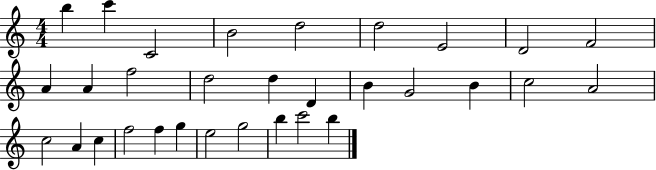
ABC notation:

X:1
T:
M:4/4
L:1/8
K:C
b2 c'2 C4 | B4 d4 | d4 E4 | D4 F4 |
A2 A2 f4 | d4 d2 D2 | B2 G4 B2 | c4 A4 |
c4 A2 c2 | f4 f2 g2 | e4 g4 | b2 c'4 b2 |]